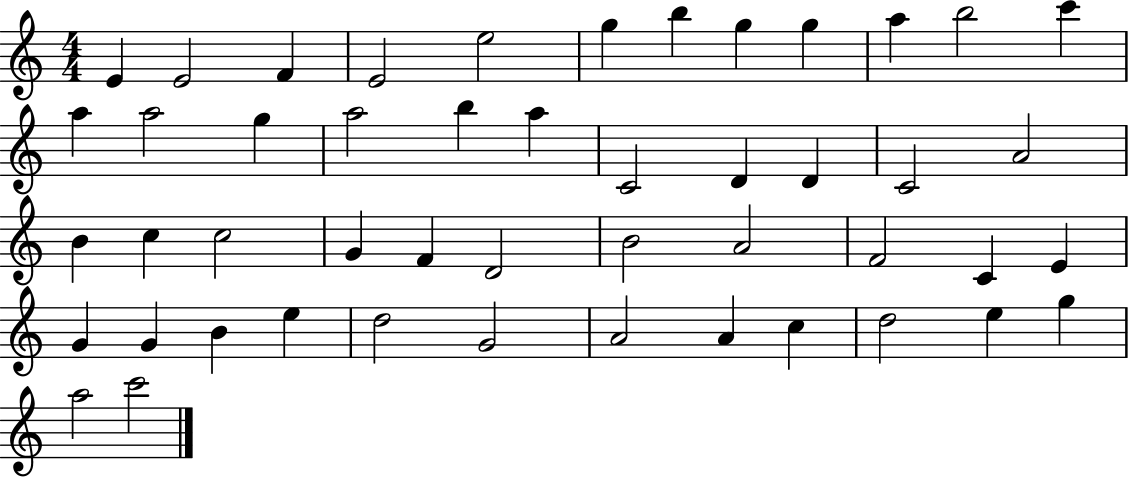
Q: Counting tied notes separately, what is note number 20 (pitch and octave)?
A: D4